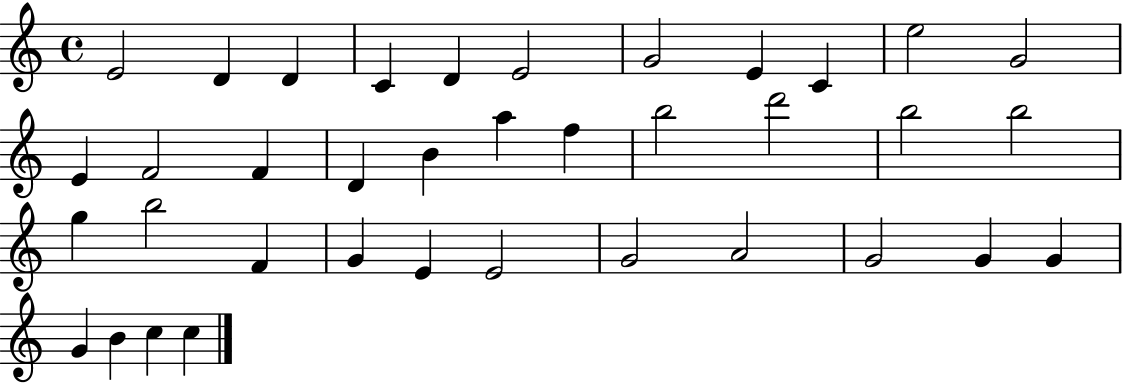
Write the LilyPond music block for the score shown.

{
  \clef treble
  \time 4/4
  \defaultTimeSignature
  \key c \major
  e'2 d'4 d'4 | c'4 d'4 e'2 | g'2 e'4 c'4 | e''2 g'2 | \break e'4 f'2 f'4 | d'4 b'4 a''4 f''4 | b''2 d'''2 | b''2 b''2 | \break g''4 b''2 f'4 | g'4 e'4 e'2 | g'2 a'2 | g'2 g'4 g'4 | \break g'4 b'4 c''4 c''4 | \bar "|."
}